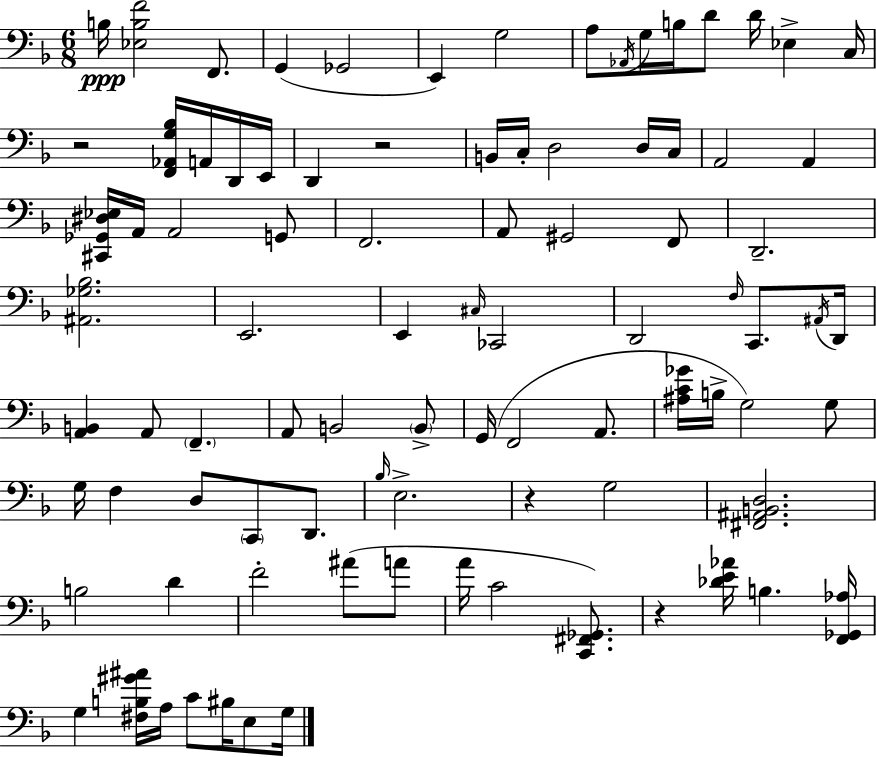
X:1
T:
M:6/8
L:1/8
K:Dm clef=bass
!ppp!=B,/2 [_E,=B,F]4 F,,3/2 | (G,,2 _G,,4 | E,,2) G,4 | A, {/_A,,/2} G,/2 =B,/2 D D/2 !accent!_E,2 C,/2 |
z4 [F,,_A,,G,B,]/2 =A,,/2 D,,/2 E,,/2 | D,,2 z4 | =B,,/2 .C,/2 D,4 D,/2 C,/2 | A,,4 A,,2 |
[^C,,_G,,^D,_E,]/2 A,,/2 A,,4 =G,, | F,,6 | A,, ^G,,4 F,, | !tenuto!D,,6 |
[^A,,_G,B,]6 | E,,6 | E,,2 {^C,/2} _C,,4 | D,,4 {F,/2} C,,3/2 {/^A,,/2} D,,/2 |
[A,,=B,,]2 A,, !tenuto!F,,3 | A,, =B,,4 !accent!=B,, | (G,,/2 F,,4 A,,3/2 | [^A,C_G]/2 !accent!=B,/2 =G,4) =G, |
G,/2 F,2 D, C,, D,,3/2 | {B,/2} !accent!E,6 | z2 G,4 | [^F,,^A,,=B,,D,]6 |
=B,4 D2 | .F4 (^A =A | A/2 C4 [C,,^F,,_G,,]3/2) | z2 [_DE_A]/2 =B,3 [F,,_G,,_A,]/2 |
G,2 [^F,=B,^G^A]/2 =A,/2 C ^B,/2 E, =G,/2 |]